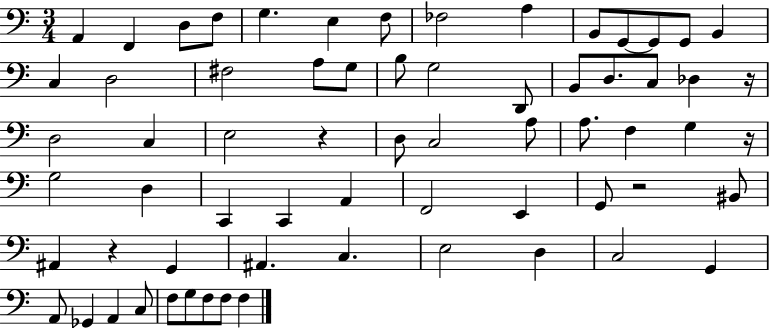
{
  \clef bass
  \numericTimeSignature
  \time 3/4
  \key c \major
  a,4 f,4 d8 f8 | g4. e4 f8 | fes2 a4 | b,8 g,8~ g,8 g,8 b,4 | \break c4 d2 | fis2 a8 g8 | b8 g2 d,8 | b,8 d8. c8 des4 r16 | \break d2 c4 | e2 r4 | d8 c2 a8 | a8. f4 g4 r16 | \break g2 d4 | c,4 c,4 a,4 | f,2 e,4 | g,8 r2 bis,8 | \break ais,4 r4 g,4 | ais,4. c4. | e2 d4 | c2 g,4 | \break a,8 ges,4 a,4 c8 | f8 g8 f8 f8 f4 | \bar "|."
}